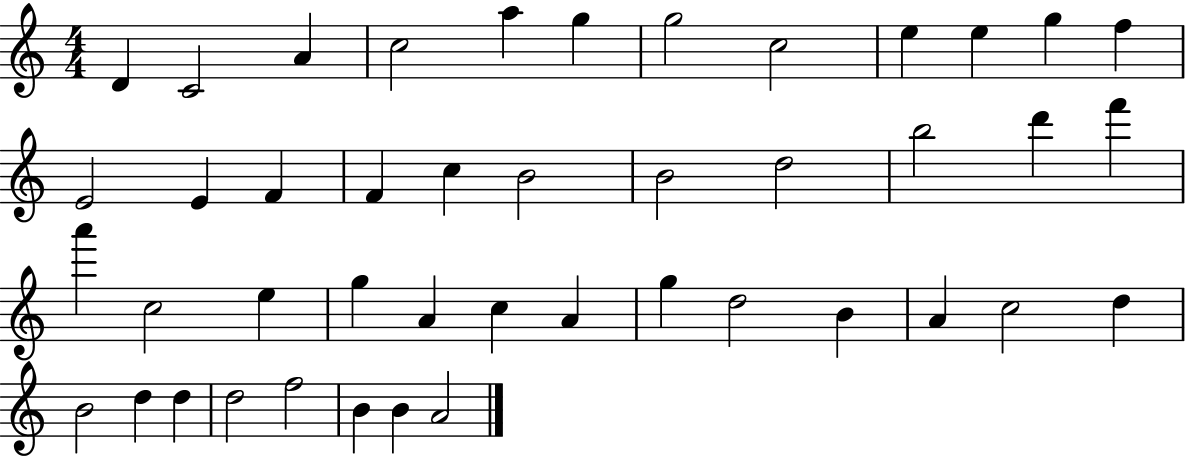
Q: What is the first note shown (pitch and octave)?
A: D4